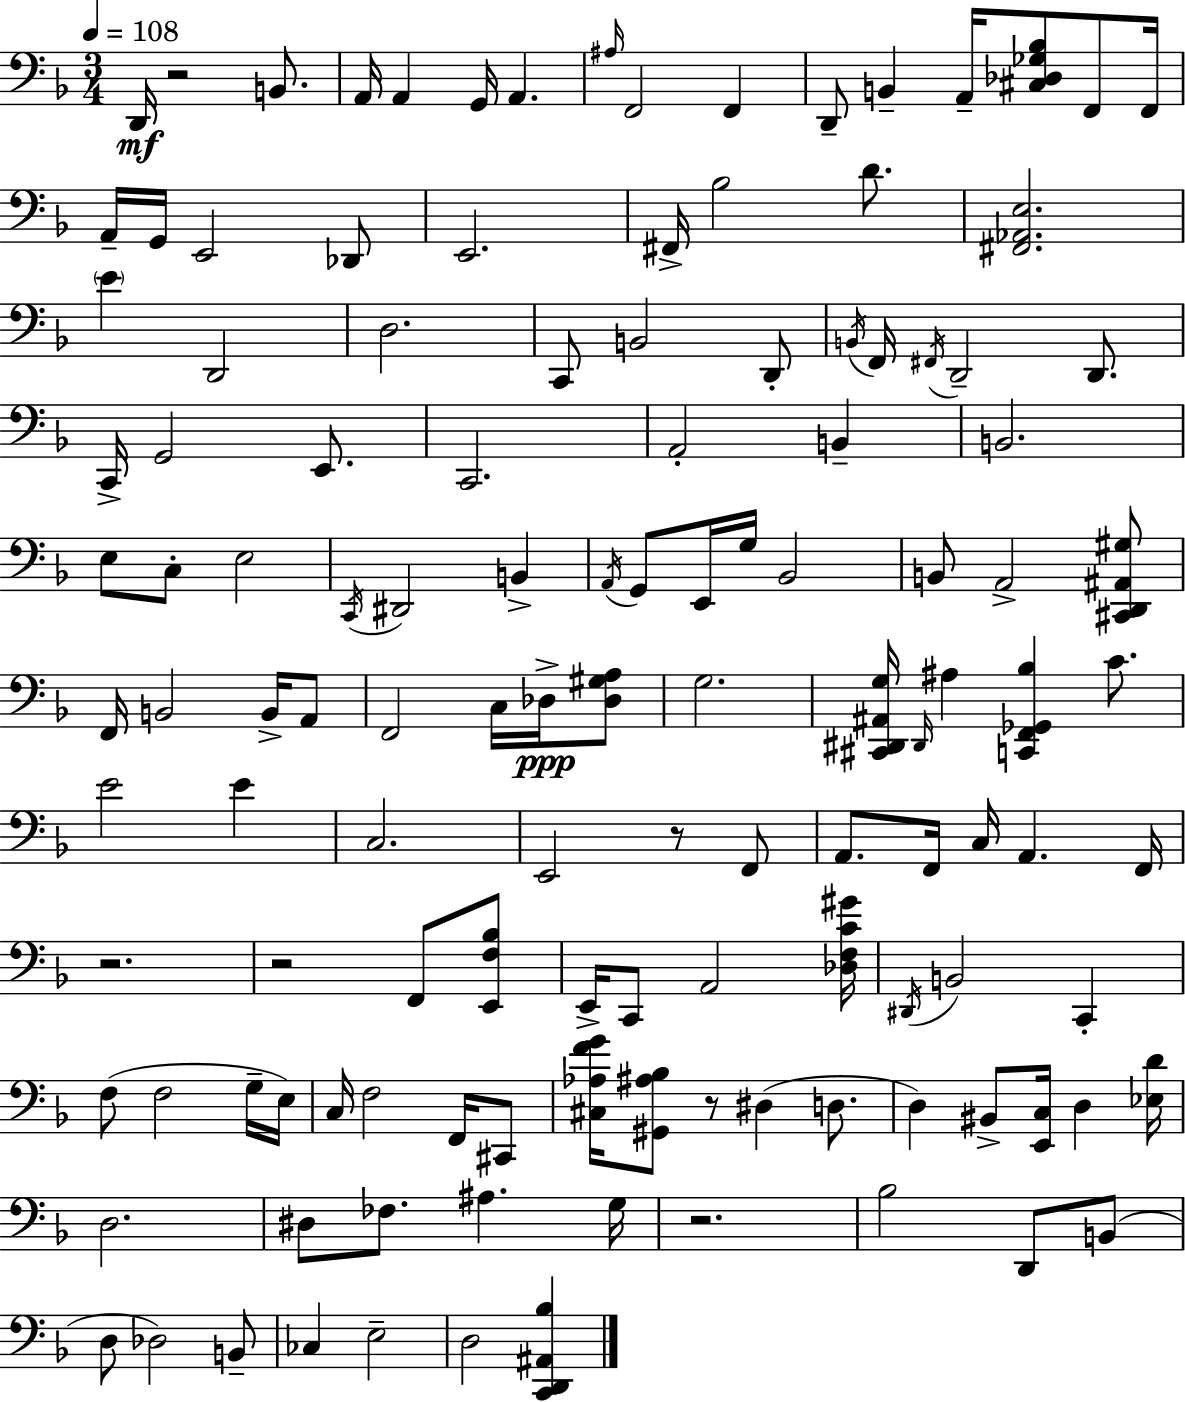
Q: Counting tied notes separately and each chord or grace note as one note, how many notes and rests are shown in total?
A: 127